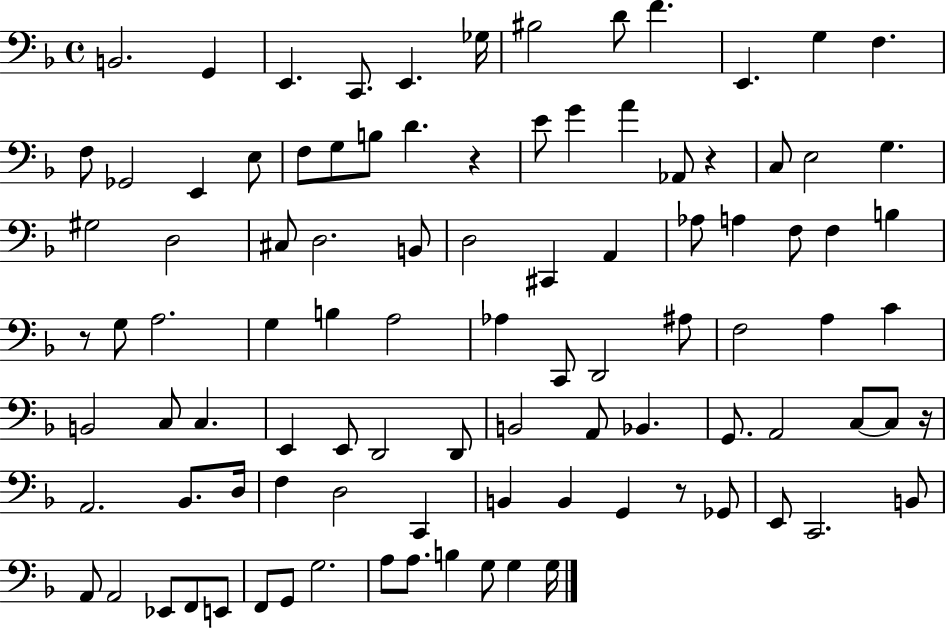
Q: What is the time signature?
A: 4/4